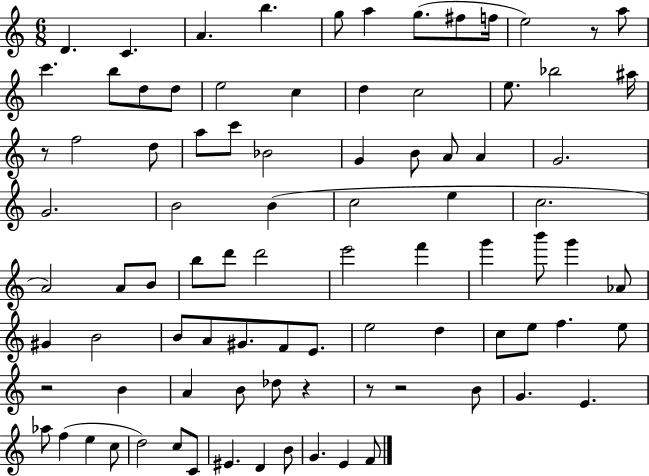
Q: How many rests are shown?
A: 6